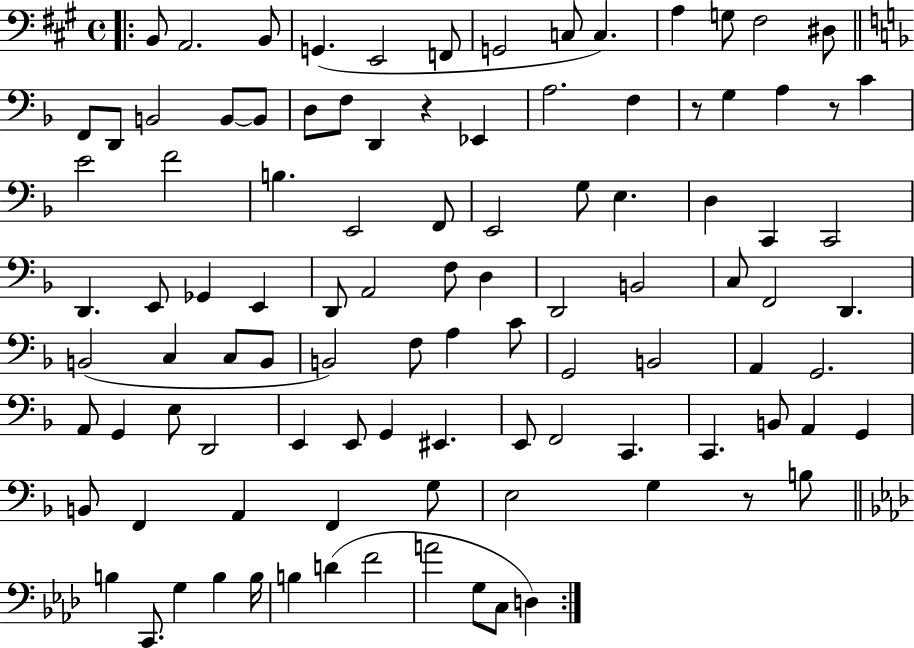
X:1
T:
M:C
L:1/8
K:A clef=bass
|: B,, A,,6 B,, | (=G,,3 E,,4 =F,, | =G,,4 =C, =C,3) | A,2 =G, F,4 ^D, ||
K:Dm clef=bass
F,, D,, =B,,4 =B,,- =B,, | D, F, D,,2 z2 _E,,2 | A,6 F,2 | z G,2 A,2 z C2 |
E4 F4 | =B,3 E,,4 F,, | E,,4 G, E,3 | D,2 C,,2 C,,4 |
D,,3 E,, _G,,2 E,,2 | D,, A,,4 F, D,2 | D,,4 =B,,4 | C, F,,4 D,,3 |
(=B,,4 C,2 C, =B,, | =B,,4) F, A,2 C | G,,4 =B,,4 | A,,2 G,,6 |
A,, G,,2 E, D,,4 | E,,2 E,, G,,2 ^E,,3 | E,, F,,4 C,,3 | C,,3 =B,, A,,2 G,,2 |
=B,, F,,2 A,,2 F,,2 G, | E,4 G,2 z =B, ||
K:Ab clef=bass
=B,2 C,,3/2 G,2 =B,2 =B,/2 | =B,2 (=D2 F4 | =A4 G, C, =D,2) :|